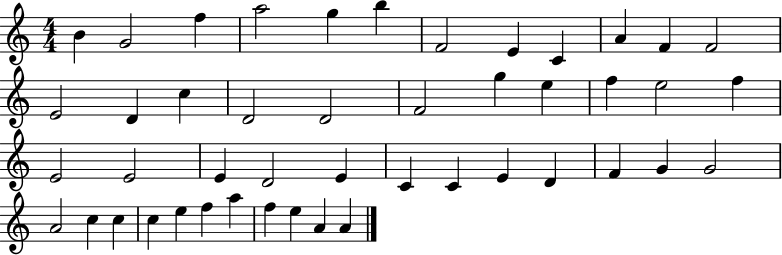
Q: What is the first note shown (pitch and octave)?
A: B4